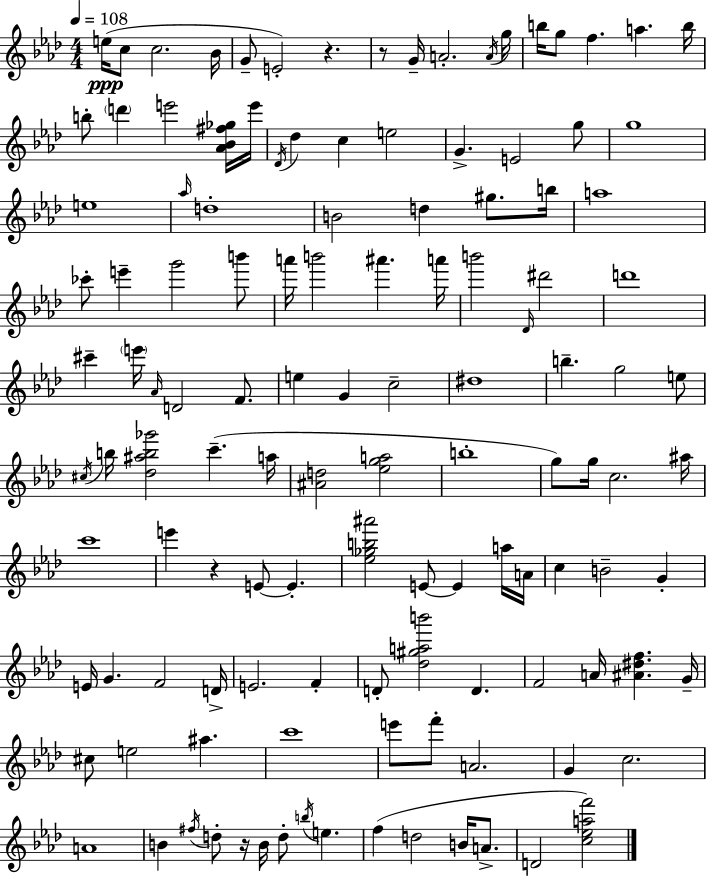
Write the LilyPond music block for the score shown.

{
  \clef treble
  \numericTimeSignature
  \time 4/4
  \key f \minor
  \tempo 4 = 108
  e''16(\ppp c''8 c''2. bes'16 | g'8-- e'2-.) r4. | r8 g'16-- a'2.-. \acciaccatura { a'16 } g''16 | b''16 g''8 f''4. a''4. b''16 | \break b''8-. \parenthesize d'''4 e'''2 <aes' bes' fis'' ges''>16 e'''16 | \acciaccatura { des'16 } des''4 c''4 e''2 | g'4.-> e'2 g''8 | g''1 | \break e''1 | \grace { aes''16 } d''1-. | b'2 d''4 gis''8. b''16 | a''1 | \break ces'''8-. e'''4-- g'''2 b'''8 | a'''16 b'''2 ais'''4. a'''16 | b'''2 \grace { des'16 } dis'''2 | d'''1 | \break cis'''4-- \parenthesize e'''16 \grace { aes'16 } d'2 f'8. | e''4 g'4 c''2-- | dis''1 | b''4.-- g''2 e''8 | \break \acciaccatura { cis''16 } b''16 <des'' ais'' b'' ges'''>2 c'''4.--( a''16 | <ais' d''>2 <ees'' g'' a''>2 | b''1-. | g''8) g''16 c''2. ais''16 | \break c'''1 | e'''4 r4 e'8~ e'4.-. | <ees'' ges'' b'' ais'''>2 e'8~ e'4 a''16 a'16 | c''4 b'2-- g'4-. | \break e'16 g'4. f'2 d'16-> | e'2. f'4-. | d'8-. <des'' gis'' a'' b'''>2 d'4. | f'2 a'16 <ais' dis'' f''>4. g'16-- | \break cis''8 e''2 ais''4. | c'''1 | e'''8 f'''8-. a'2. | g'4 c''2. | \break a'1 | b'4 \acciaccatura { fis''16 } d''8-. r16 b'16 d''8-. \acciaccatura { b''16 } e''4. | f''4( d''2 b'16 a'8.-> | d'2 <c'' ees'' a'' f'''>2) | \break \bar "|."
}